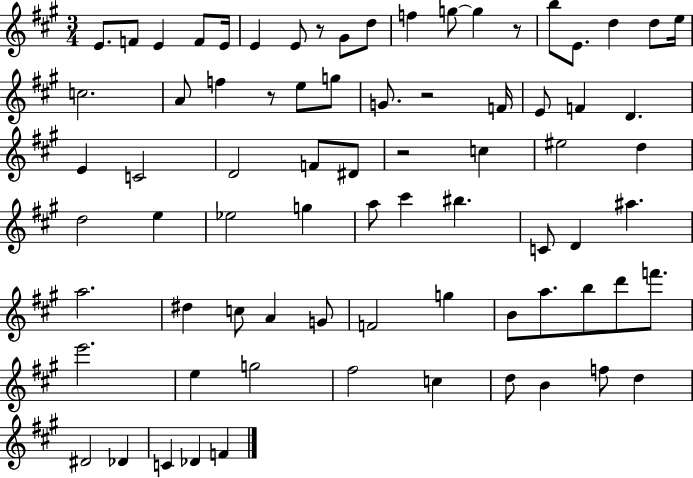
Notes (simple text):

E4/e. F4/e E4/q F4/e E4/s E4/q E4/e R/e G#4/e D5/e F5/q G5/e G5/q R/e B5/e E4/e. D5/q D5/e E5/s C5/h. A4/e F5/q R/e E5/e G5/e G4/e. R/h F4/s E4/e F4/q D4/q. E4/q C4/h D4/h F4/e D#4/e R/h C5/q E#5/h D5/q D5/h E5/q Eb5/h G5/q A5/e C#6/q B#5/q. C4/e D4/q A#5/q. A5/h. D#5/q C5/e A4/q G4/e F4/h G5/q B4/e A5/e. B5/e D6/e F6/e. E6/h. E5/q G5/h F#5/h C5/q D5/e B4/q F5/e D5/q D#4/h Db4/q C4/q Db4/q F4/q